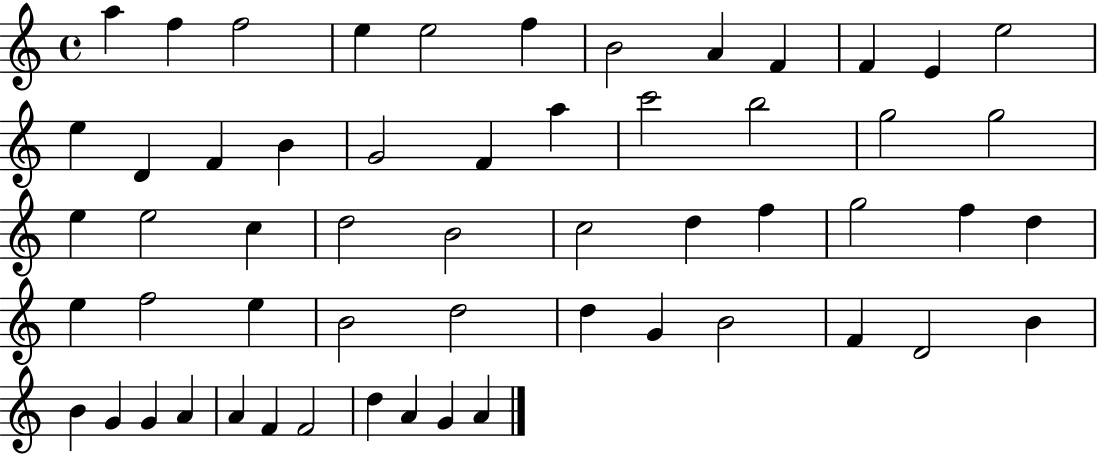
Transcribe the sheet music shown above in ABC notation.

X:1
T:
M:C
L:1/8
K:C
a2 f2 f4 | e2 e4 f2 | B4 A2 F2 | F2 E2 e4 |
e2 D2 F2 B2 | G4 F2 a2 | c'4 b4 | g4 g4 |
e2 e4 c2 | d4 B4 | c4 d2 f2 | g4 f2 d2 |
e2 f4 e2 | B4 d4 | d2 G2 B4 | F2 D4 B2 |
B2 G2 G2 A2 | A2 F2 F4 | d2 A2 G2 A2 |]